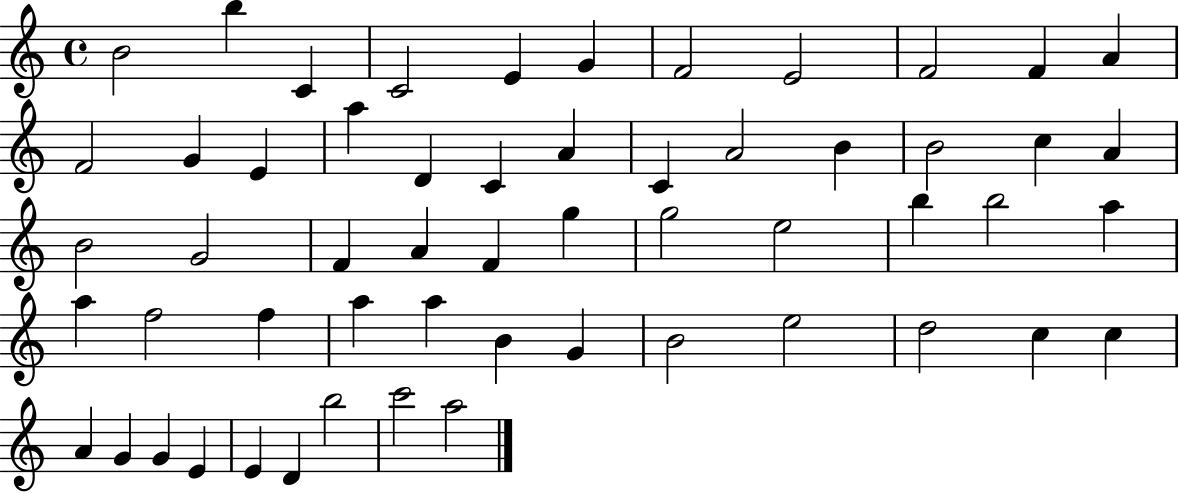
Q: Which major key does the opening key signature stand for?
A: C major